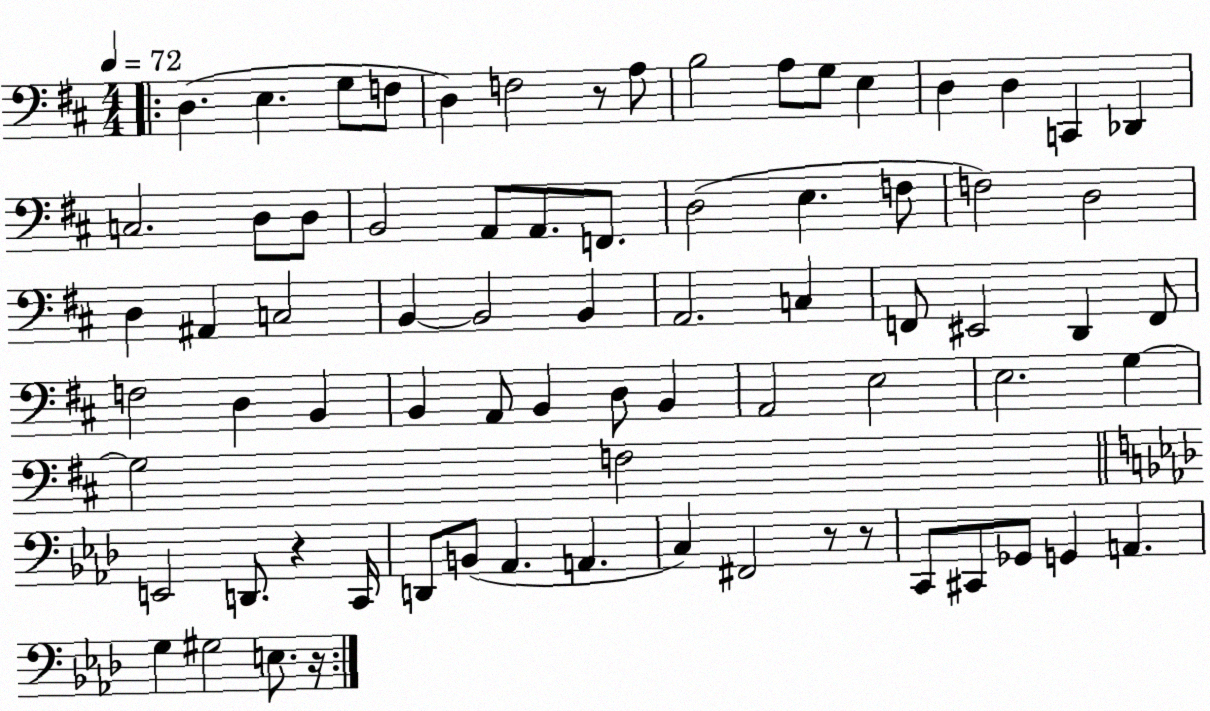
X:1
T:
M:4/4
L:1/8
Q:1/4=72
K:D clef=bass
|: (D,3 E,3 G, =F, | D,2) =F,4 z A, | B,4 A, G, E,2 | D,2 D,2 =C,,2 _D,,2 |
=C,6 D, D, | B,,4 A,, A,,3/2 =F,,3/2 | (D,4 E,3 =F, | =F,4) D,4 |
D,2 ^A,,2 =C,4 | B,,2- B,,4 B,,2 | A,,6 =C,2 | =F,, ^E,,4 D,,2 =F,, |
=F,4 D,2 B,,2 | B,,2 A,, B,,2 D, B,,2 | A,,4 E,4 | E,6 G,2- |
G,4 =F,4 ||
K:Fm clef=bass
=E,,4 =D,,3/2 z2 C,,/2 | =D,, (=B,, A,,3 =A,,3 | C,2) ^F,,4 z z | C,, ^C,, _G,, =G,,2 =A,,3 |
G,2 ^G,4 =E,3/2 z/2 :|